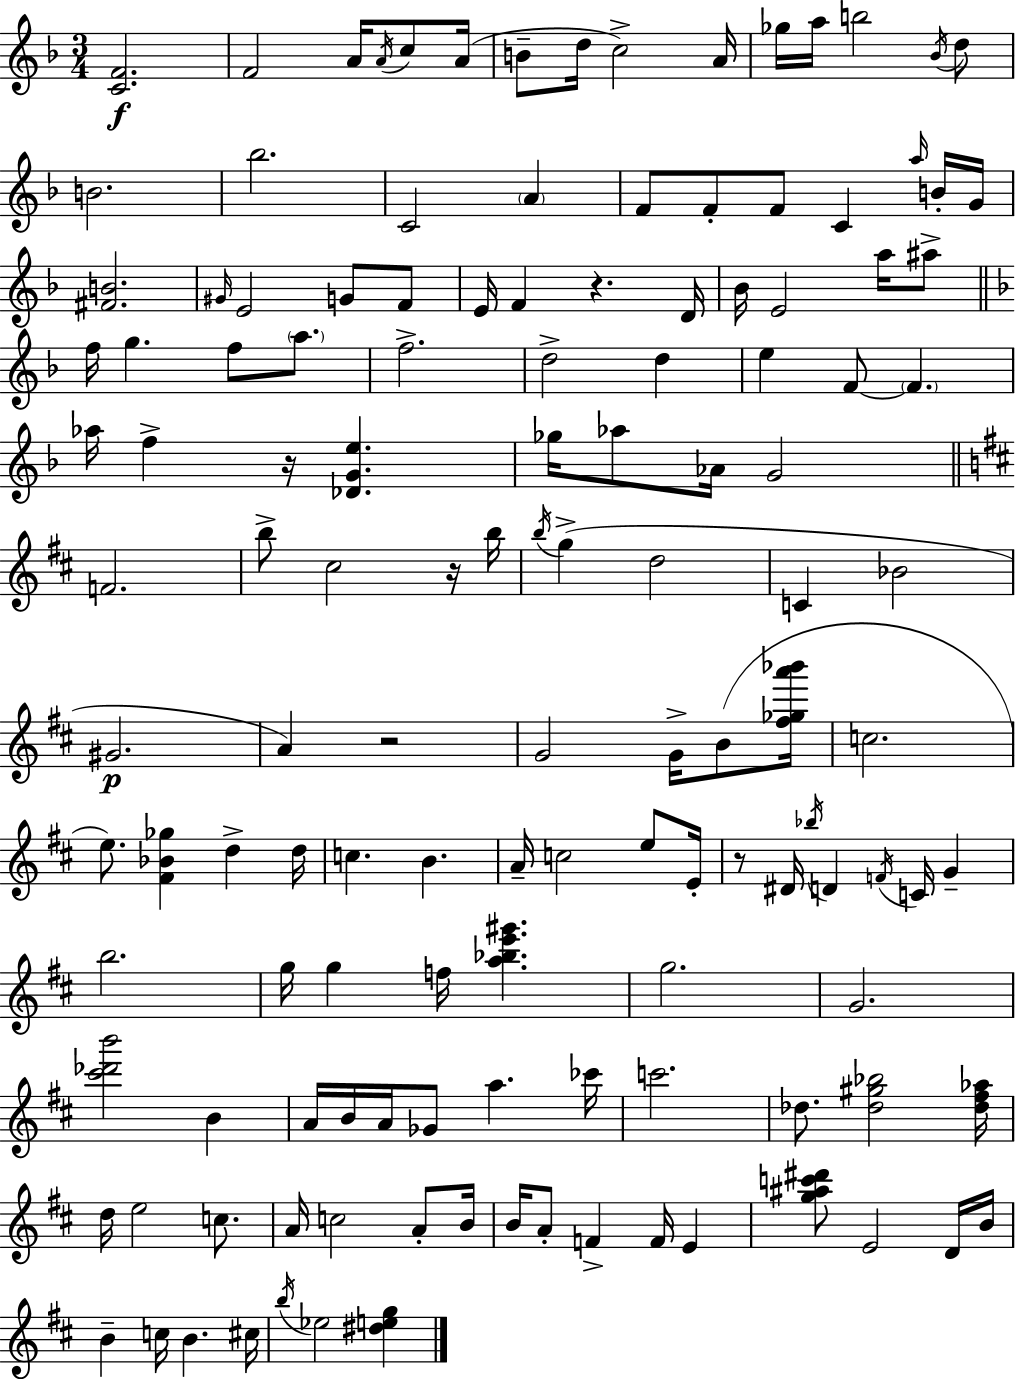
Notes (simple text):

[C4,F4]/h. F4/h A4/s {A4/s} C5/e A4/s B4/e D5/s C5/h A4/s Gb5/s A5/s B5/h {Bb4/s} D5/e B4/h. Bb5/h. C4/h A4/q F4/e F4/e F4/e C4/q {A5/s} B4/s G4/s [F#4,B4]/h. {G#4/s} E4/h G4/e F4/e E4/s F4/q R/q. D4/s Bb4/s E4/h A5/s A#5/e F5/s G5/q. F5/e A5/e. F5/h. D5/h D5/q E5/q F4/e F4/q. Ab5/s F5/q R/s [Db4,G4,E5]/q. Gb5/s Ab5/e Ab4/s G4/h F4/h. B5/e C#5/h R/s B5/s {B5/s} G5/q D5/h C4/q Bb4/h G#4/h. A4/q R/h G4/h G4/s B4/e [F#5,Gb5,A6,Bb6]/s C5/h. E5/e. [F#4,Bb4,Gb5]/q D5/q D5/s C5/q. B4/q. A4/s C5/h E5/e E4/s R/e D#4/s {Bb5/s} D4/q {F4/s} C4/s G4/q B5/h. G5/s G5/q F5/s [A5,Bb5,E6,G#6]/q. G5/h. G4/h. [C#6,Db6,B6]/h B4/q A4/s B4/s A4/s Gb4/e A5/q. Cb6/s C6/h. Db5/e. [Db5,G#5,Bb5]/h [Db5,F#5,Ab5]/s D5/s E5/h C5/e. A4/s C5/h A4/e B4/s B4/s A4/e F4/q F4/s E4/q [G5,A#5,C6,D#6]/e E4/h D4/s B4/s B4/q C5/s B4/q. C#5/s {B5/s} Eb5/h [D#5,E5,G5]/q